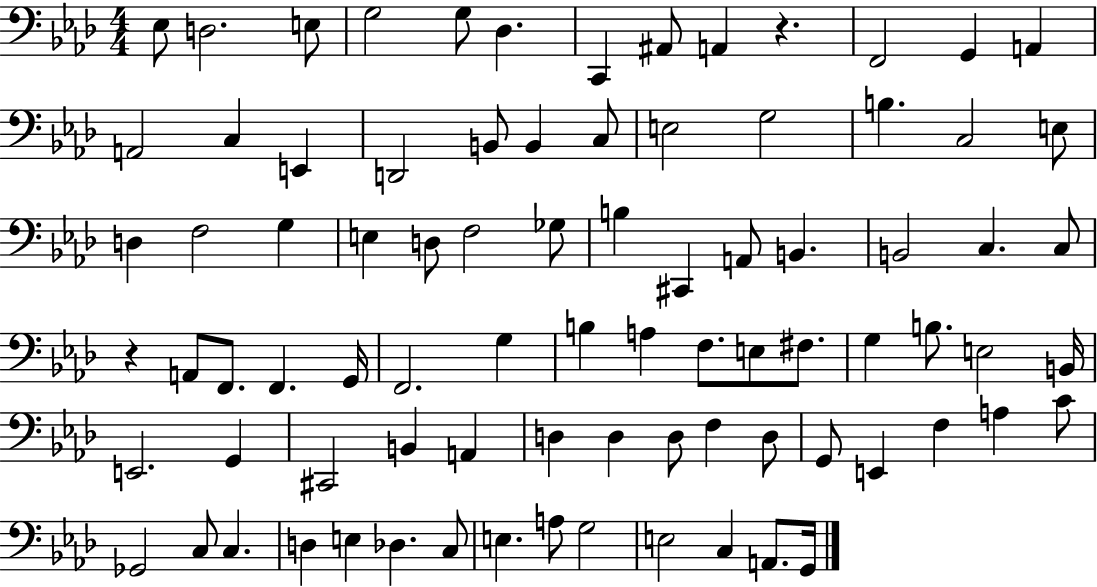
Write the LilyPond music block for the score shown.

{
  \clef bass
  \numericTimeSignature
  \time 4/4
  \key aes \major
  ees8 d2. e8 | g2 g8 des4. | c,4 ais,8 a,4 r4. | f,2 g,4 a,4 | \break a,2 c4 e,4 | d,2 b,8 b,4 c8 | e2 g2 | b4. c2 e8 | \break d4 f2 g4 | e4 d8 f2 ges8 | b4 cis,4 a,8 b,4. | b,2 c4. c8 | \break r4 a,8 f,8. f,4. g,16 | f,2. g4 | b4 a4 f8. e8 fis8. | g4 b8. e2 b,16 | \break e,2. g,4 | cis,2 b,4 a,4 | d4 d4 d8 f4 d8 | g,8 e,4 f4 a4 c'8 | \break ges,2 c8 c4. | d4 e4 des4. c8 | e4. a8 g2 | e2 c4 a,8. g,16 | \break \bar "|."
}